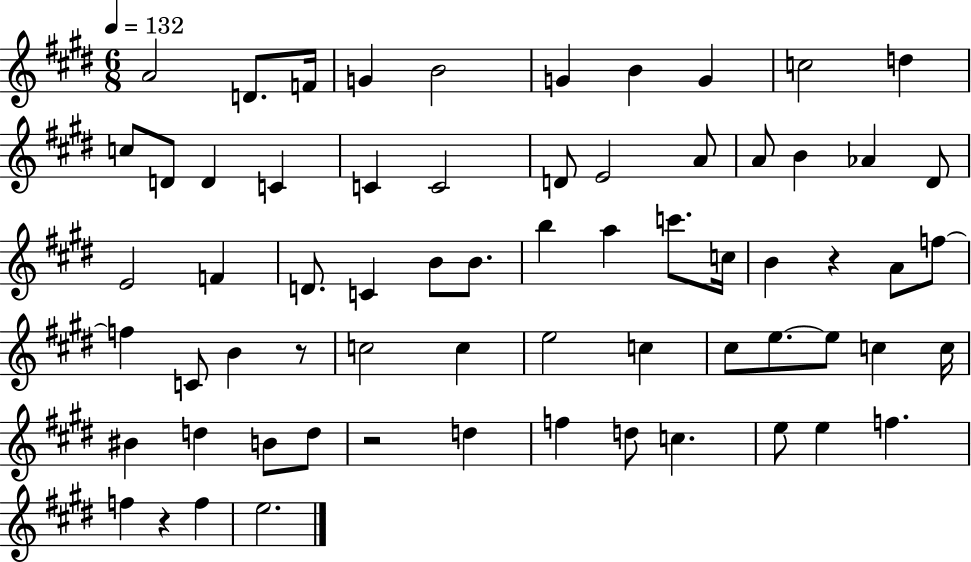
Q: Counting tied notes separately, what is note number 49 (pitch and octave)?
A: B#4